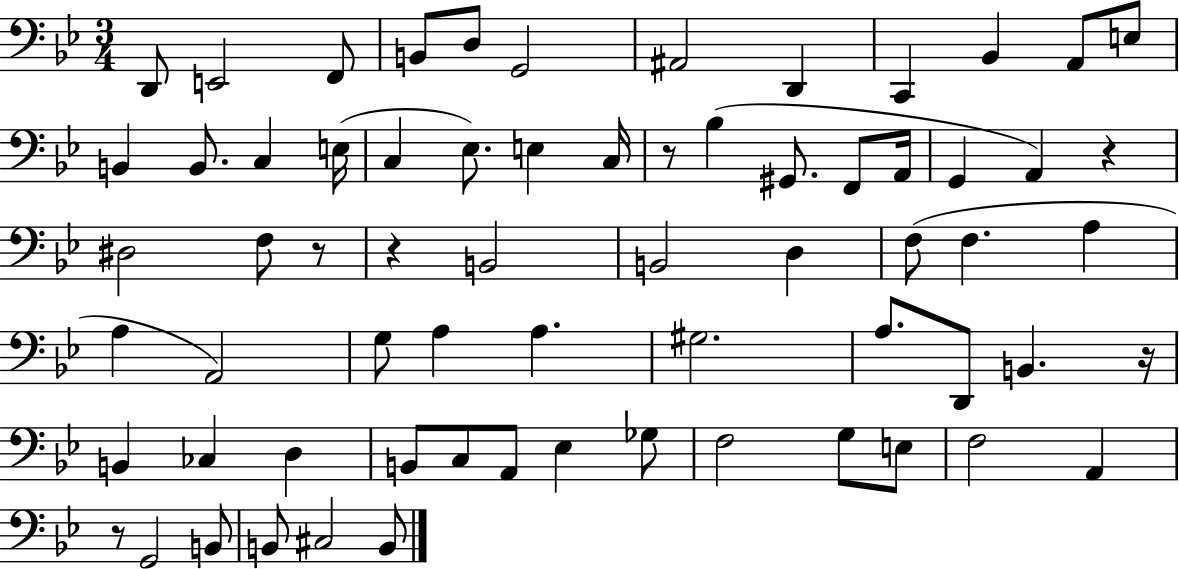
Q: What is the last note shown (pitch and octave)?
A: B2